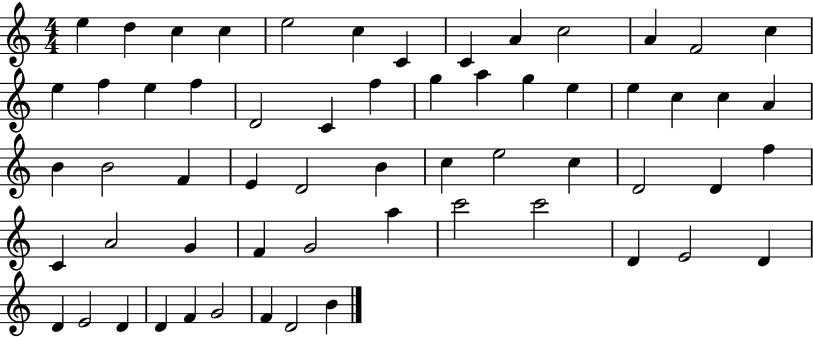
{
  \clef treble
  \numericTimeSignature
  \time 4/4
  \key c \major
  e''4 d''4 c''4 c''4 | e''2 c''4 c'4 | c'4 a'4 c''2 | a'4 f'2 c''4 | \break e''4 f''4 e''4 f''4 | d'2 c'4 f''4 | g''4 a''4 g''4 e''4 | e''4 c''4 c''4 a'4 | \break b'4 b'2 f'4 | e'4 d'2 b'4 | c''4 e''2 c''4 | d'2 d'4 f''4 | \break c'4 a'2 g'4 | f'4 g'2 a''4 | c'''2 c'''2 | d'4 e'2 d'4 | \break d'4 e'2 d'4 | d'4 f'4 g'2 | f'4 d'2 b'4 | \bar "|."
}